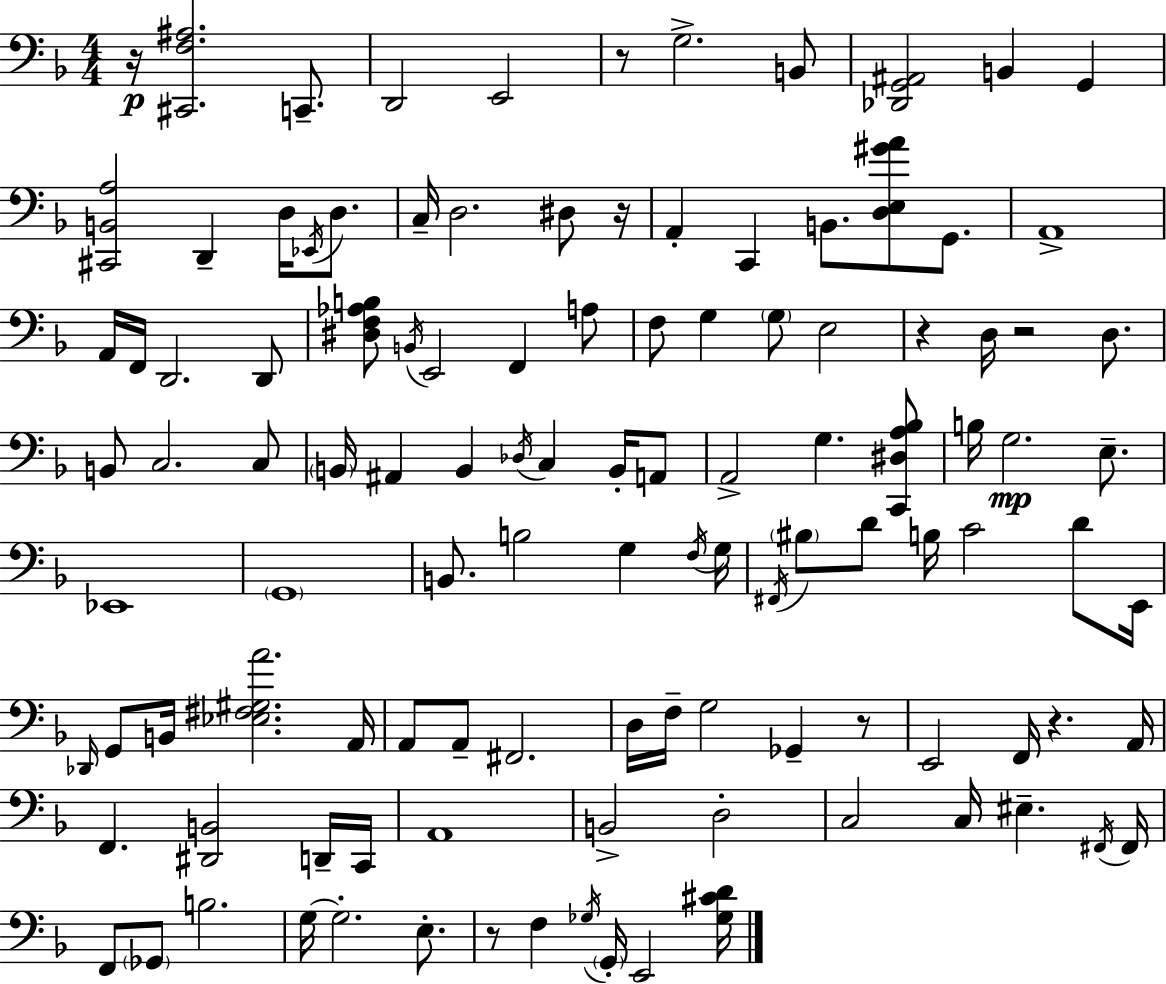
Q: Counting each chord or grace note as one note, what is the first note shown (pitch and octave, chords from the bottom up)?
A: [C#2,F3,A#3]